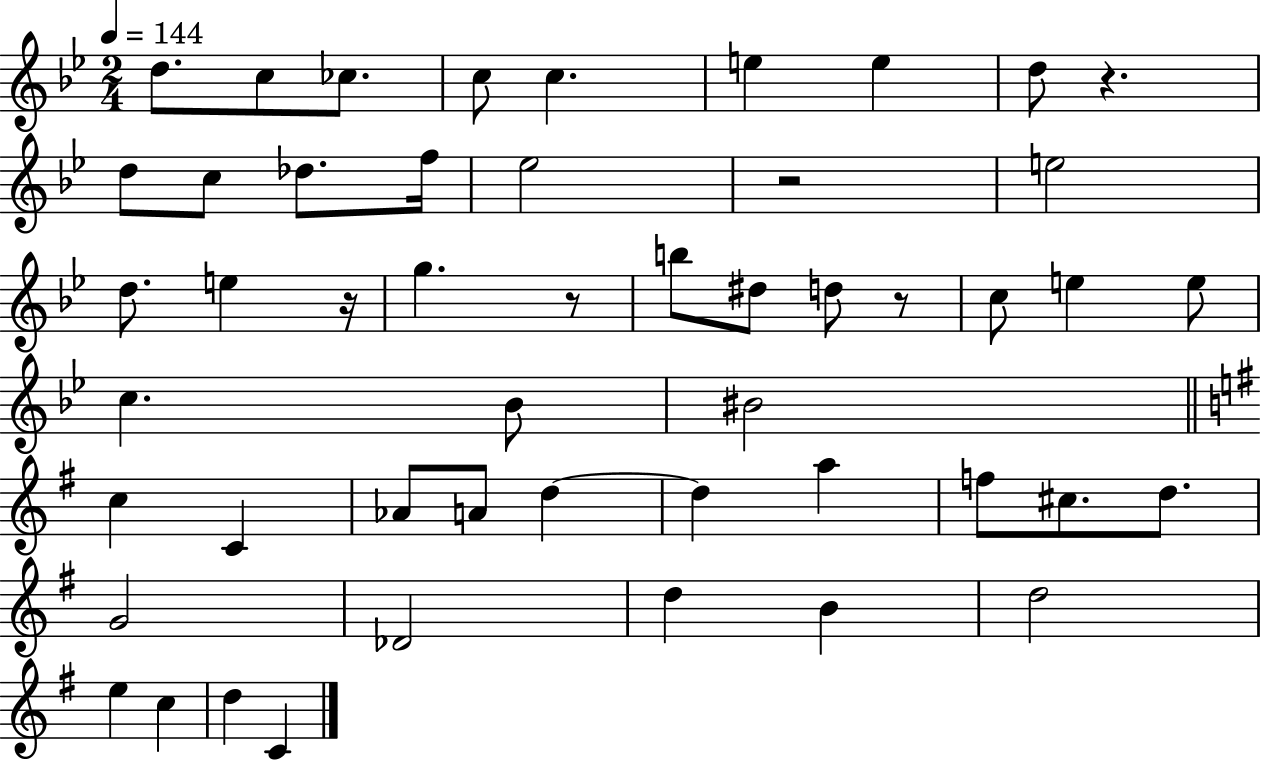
{
  \clef treble
  \numericTimeSignature
  \time 2/4
  \key bes \major
  \tempo 4 = 144
  d''8. c''8 ces''8. | c''8 c''4. | e''4 e''4 | d''8 r4. | \break d''8 c''8 des''8. f''16 | ees''2 | r2 | e''2 | \break d''8. e''4 r16 | g''4. r8 | b''8 dis''8 d''8 r8 | c''8 e''4 e''8 | \break c''4. bes'8 | bis'2 | \bar "||" \break \key e \minor c''4 c'4 | aes'8 a'8 d''4~ | d''4 a''4 | f''8 cis''8. d''8. | \break g'2 | des'2 | d''4 b'4 | d''2 | \break e''4 c''4 | d''4 c'4 | \bar "|."
}